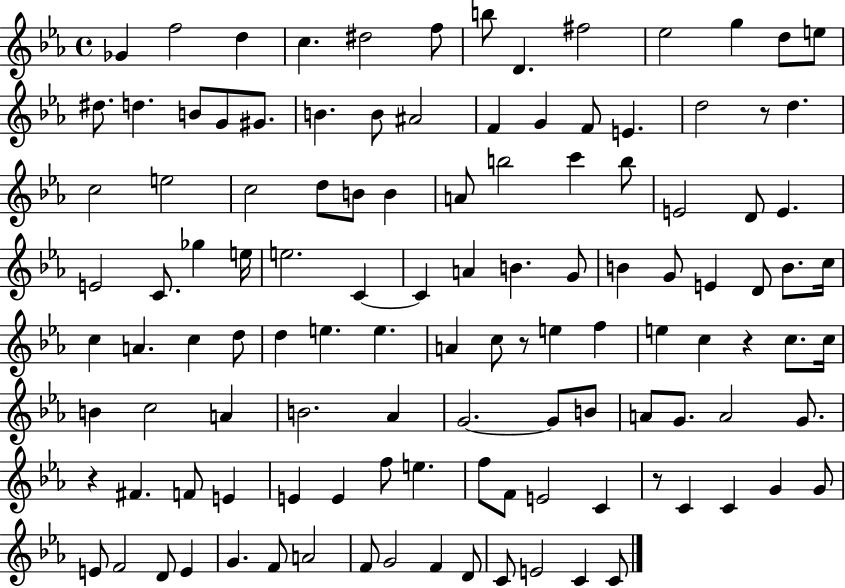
Gb4/q F5/h D5/q C5/q. D#5/h F5/e B5/e D4/q. F#5/h Eb5/h G5/q D5/e E5/e D#5/e. D5/q. B4/e G4/e G#4/e. B4/q. B4/e A#4/h F4/q G4/q F4/e E4/q. D5/h R/e D5/q. C5/h E5/h C5/h D5/e B4/e B4/q A4/e B5/h C6/q B5/e E4/h D4/e E4/q. E4/h C4/e. Gb5/q E5/s E5/h. C4/q C4/q A4/q B4/q. G4/e B4/q G4/e E4/q D4/e B4/e. C5/s C5/q A4/q. C5/q D5/e D5/q E5/q. E5/q. A4/q C5/e R/e E5/q F5/q E5/q C5/q R/q C5/e. C5/s B4/q C5/h A4/q B4/h. Ab4/q G4/h. G4/e B4/e A4/e G4/e. A4/h G4/e. R/q F#4/q. F4/e E4/q E4/q E4/q F5/e E5/q. F5/e F4/e E4/h C4/q R/e C4/q C4/q G4/q G4/e E4/e F4/h D4/e E4/q G4/q. F4/e A4/h F4/e G4/h F4/q D4/e C4/e E4/h C4/q C4/e